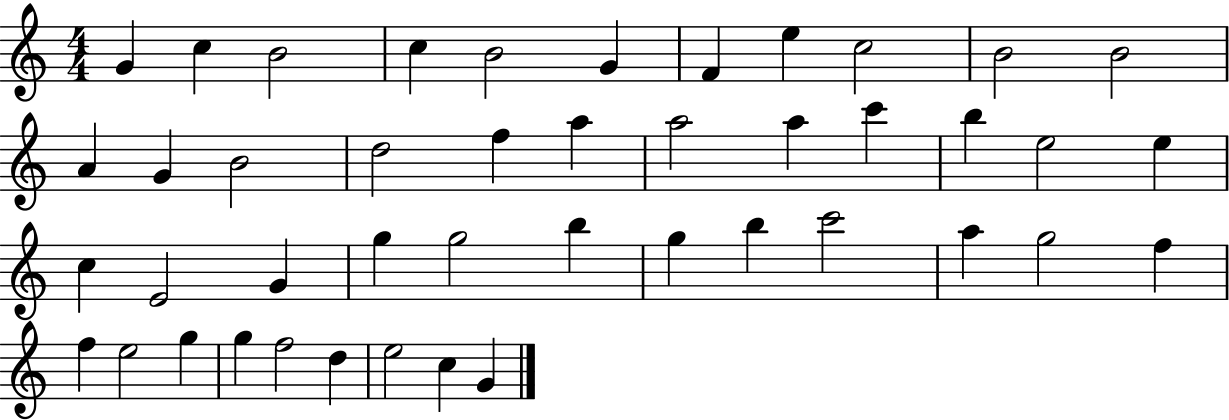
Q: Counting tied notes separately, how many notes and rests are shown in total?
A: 44